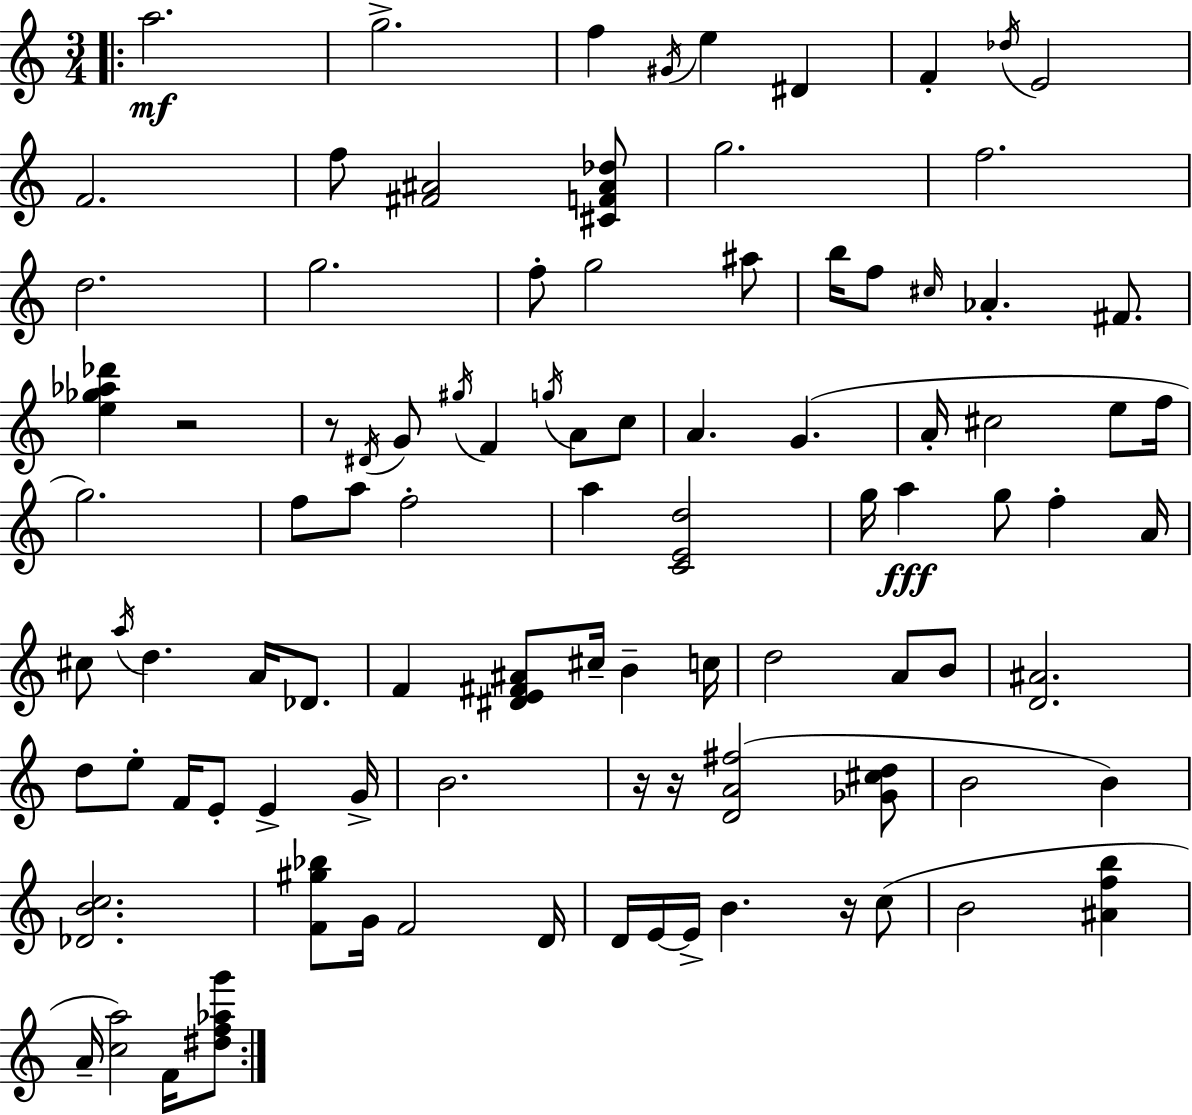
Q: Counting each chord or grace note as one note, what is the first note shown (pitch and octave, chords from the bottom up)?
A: A5